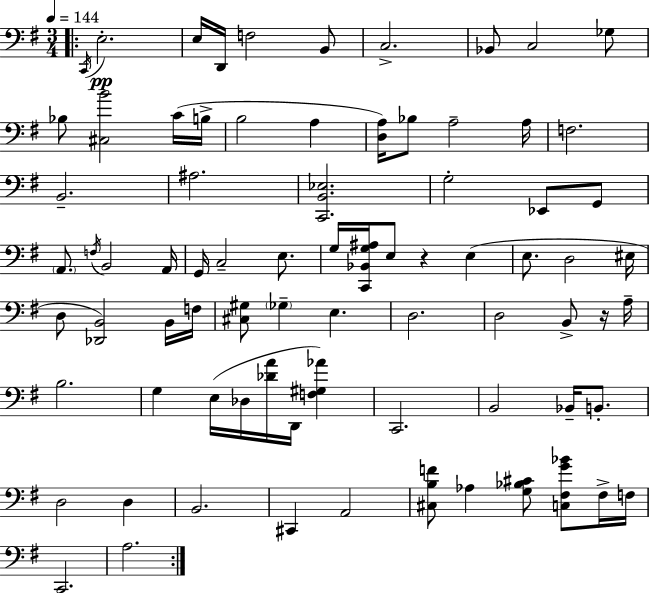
{
  \clef bass
  \numericTimeSignature
  \time 3/4
  \key g \major
  \tempo 4 = 144
  \repeat volta 2 { \bar ".|:" \acciaccatura { c,16 }\pp e2.-. | e16 d,16 f2 b,8 | c2.-> | bes,8 c2 ges8 | \break bes8 <cis b'>2 c'16( b16-> | b2 a4 | <d a>16) bes8 a2-- a16 | f2. | \break b,2.-- | ais2. | <c, b, ees>2. | g2-. ees,8 g,8 | \break \parenthesize a,8. \acciaccatura { f16 } b,2 a,16 | g,16 c2-- e8. | g16 <c, bes, g ais>16 e8 r4 e4( | e8. d2 eis16 | \break d8 <des, b,>2) b,16 f16 | <cis gis>8 \parenthesize ges4-- e4. | d2. | d2 b,8-> r16 a16-- | \break b2. | g4 e16( des16 <des' a'>16 d,16 <f gis aes'>4) | c,2. | b,2 bes,16-- b,8.-. | \break d2 d4 | b,2. | cis,4 a,2 | <cis b f'>8 aes4 <g bes cis'>8 <c fis g' bes'>8 fis16-> f16 | \break c,2. | a2. | }
}